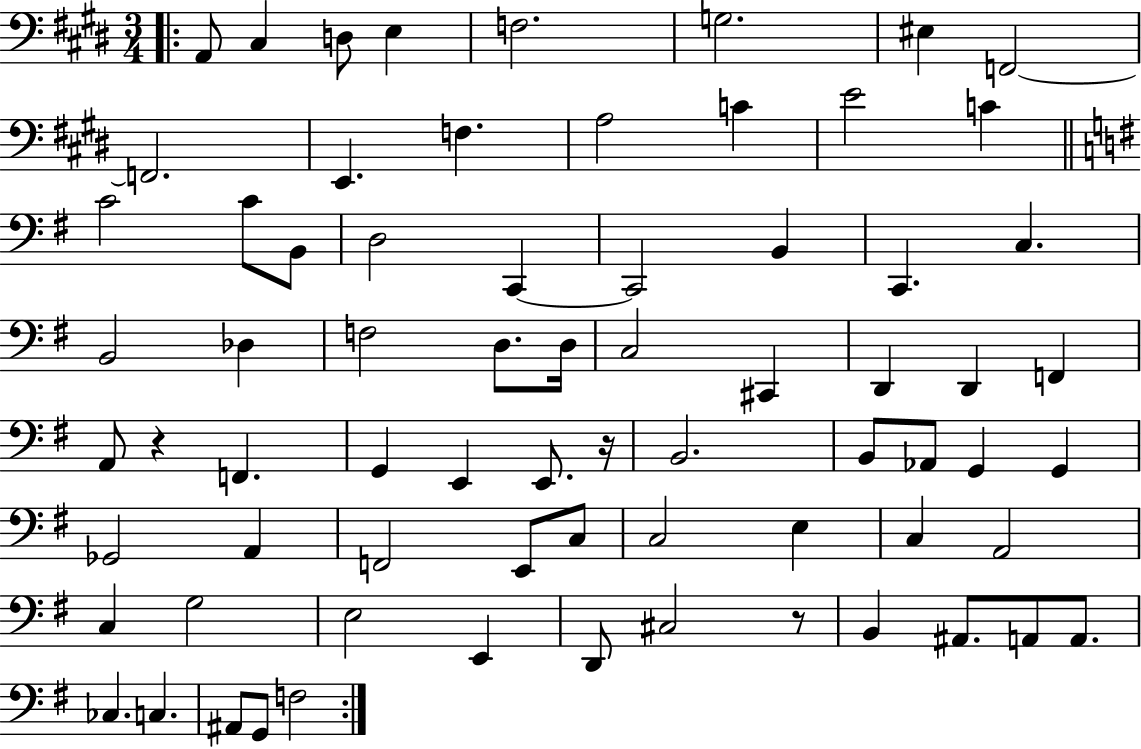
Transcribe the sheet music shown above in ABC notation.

X:1
T:
M:3/4
L:1/8
K:E clef=bass
|: A,, C,2 =D, E,2 | =F,6 | =G,6 | ^E,2 =F,,4- |
=F,,6 | E,,3 =F,3 | A,4 =C2 | E4 =C2 ||
K:Em clef=bass
C4 C B,, | D,4 C,,2- | C,,4 B,,2 | C,,3 C,3 |
B,,4 _D,2 | =F,4 D,3/2 D,/2 | C,4 ^C,,2 | D,,2 D,,2 =F,,2 |
A,, z2 =F,,3 | G,,2 E,,2 E,,3/2 z/2 | B,,6 | B,, _A,, G,,2 G,,2 |
_G,,4 A,,2 | =F,,4 E,, C, | C,4 E,2 | C,2 A,,4 |
C,2 G,4 | E,4 E,,2 | D,, ^C,4 z | B,,2 ^A,,3/2 =A,, =A,,3/2 |
_C,3 =C,3 | ^A,, G,, =F,4 :|